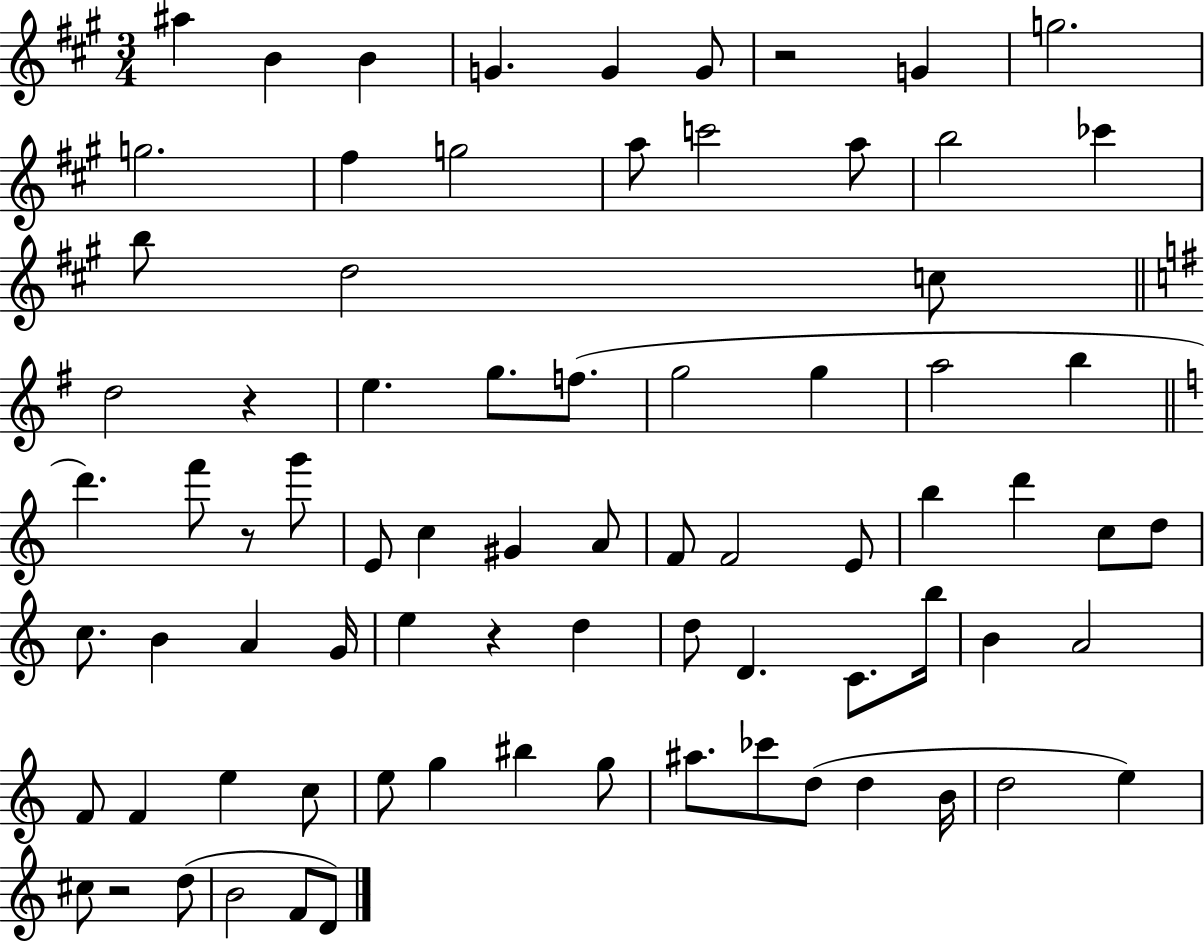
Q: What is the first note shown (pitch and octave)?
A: A#5